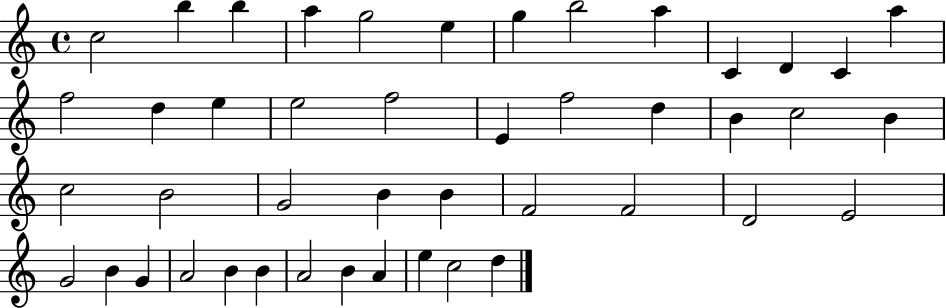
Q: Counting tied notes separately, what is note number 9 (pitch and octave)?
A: A5